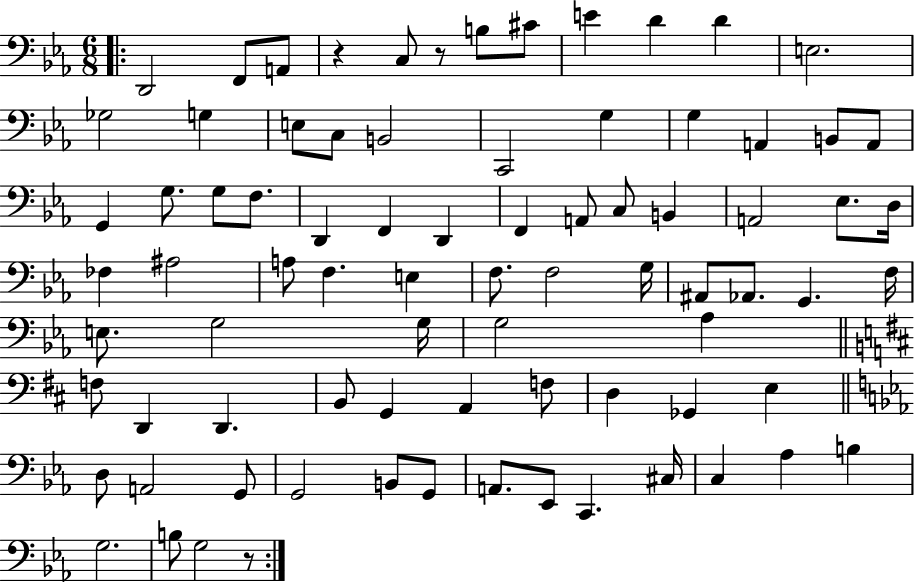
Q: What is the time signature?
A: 6/8